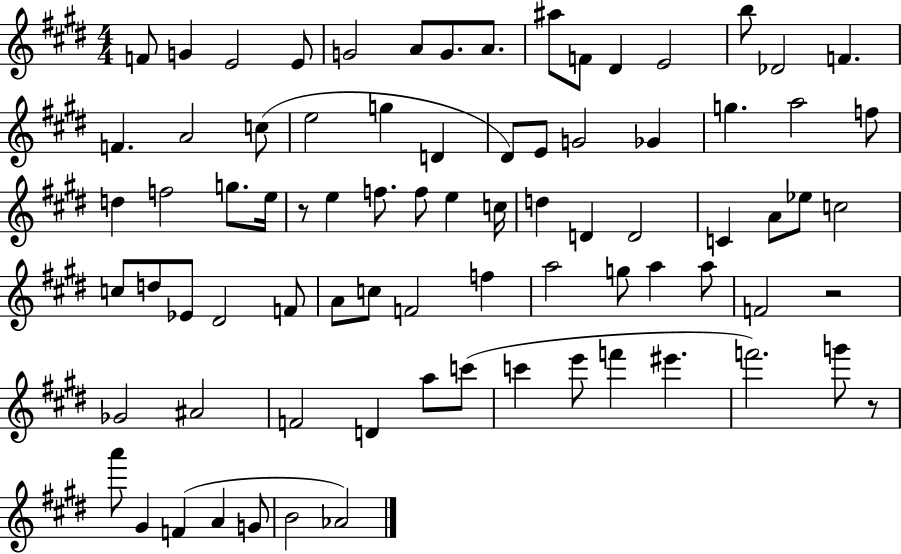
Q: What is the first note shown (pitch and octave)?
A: F4